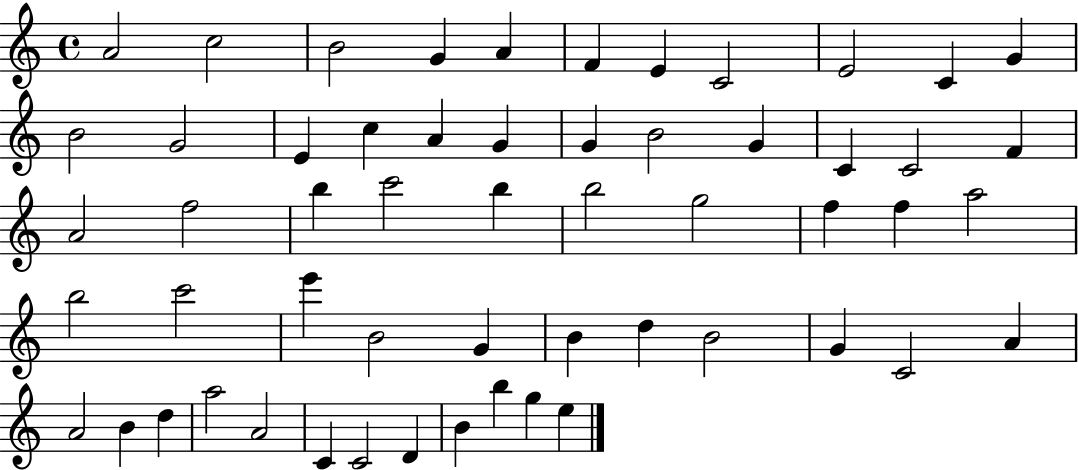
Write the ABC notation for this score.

X:1
T:
M:C
L:1/8
K:C
A4 c4 | B4 G2 A2 | F2 E2 C4 | E4 C2 G2 |
B4 G4 | E2 c2 A2 G2 | G2 B4 G2 | C2 C4 F2 |
A4 f4 | b2 c'4 b2 | b4 g4 | f2 f2 a4 |
b4 c'4 | e'2 B4 G2 | B2 d2 B4 | G2 C4 A2 |
A4 B2 d2 | a4 A4 | C2 C4 D2 | B2 b2 g2 e2 |]